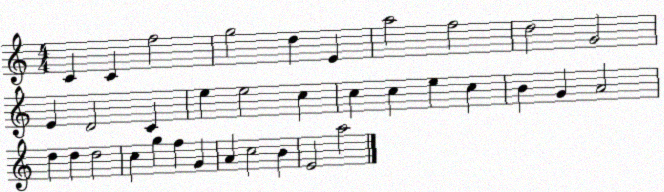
X:1
T:
M:4/4
L:1/8
K:C
C2 C2 f4 | g4 d2 E2 | a4 f4 | d4 G4 |
E2 D4 C2 | e2 e4 c2 | c2 c2 e2 c2 | B2 G2 A4 |
d2 d2 d4 | c2 g2 f2 G2 | A2 c4 B2 | E4 a4 |]